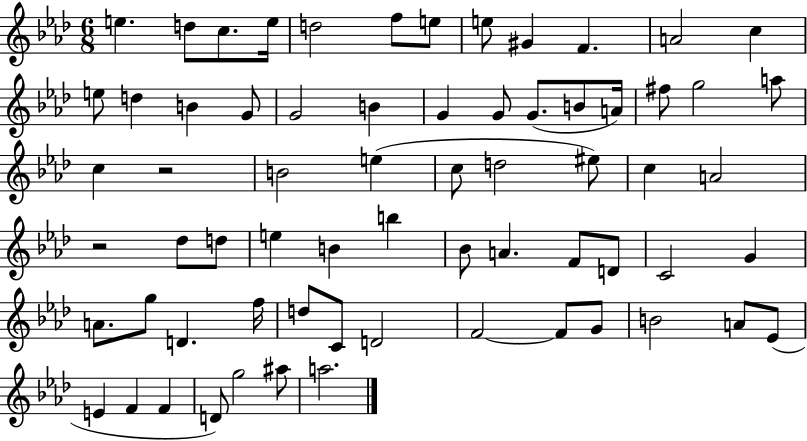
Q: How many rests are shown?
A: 2